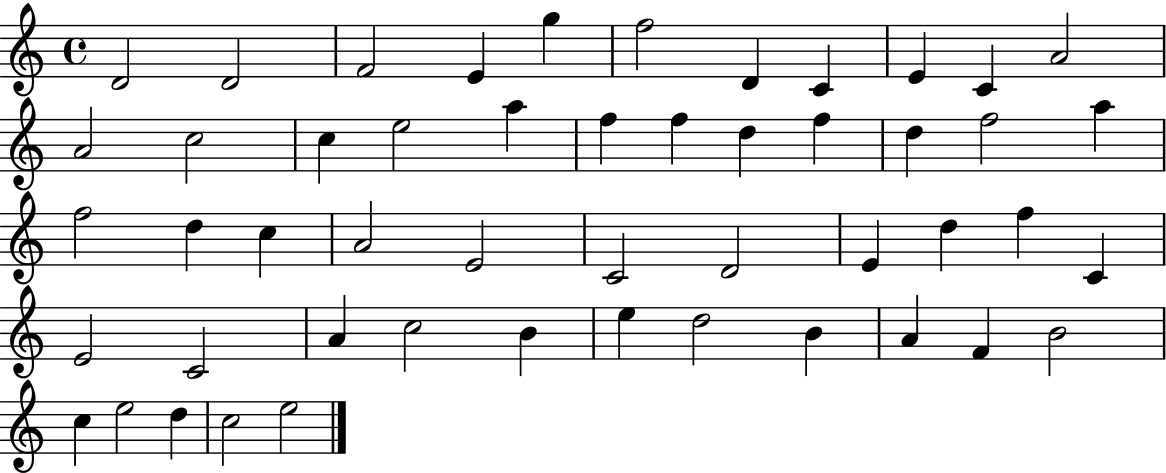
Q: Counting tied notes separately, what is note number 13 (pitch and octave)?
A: C5